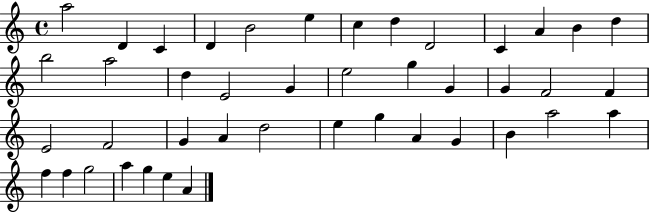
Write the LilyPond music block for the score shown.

{
  \clef treble
  \time 4/4
  \defaultTimeSignature
  \key c \major
  a''2 d'4 c'4 | d'4 b'2 e''4 | c''4 d''4 d'2 | c'4 a'4 b'4 d''4 | \break b''2 a''2 | d''4 e'2 g'4 | e''2 g''4 g'4 | g'4 f'2 f'4 | \break e'2 f'2 | g'4 a'4 d''2 | e''4 g''4 a'4 g'4 | b'4 a''2 a''4 | \break f''4 f''4 g''2 | a''4 g''4 e''4 a'4 | \bar "|."
}